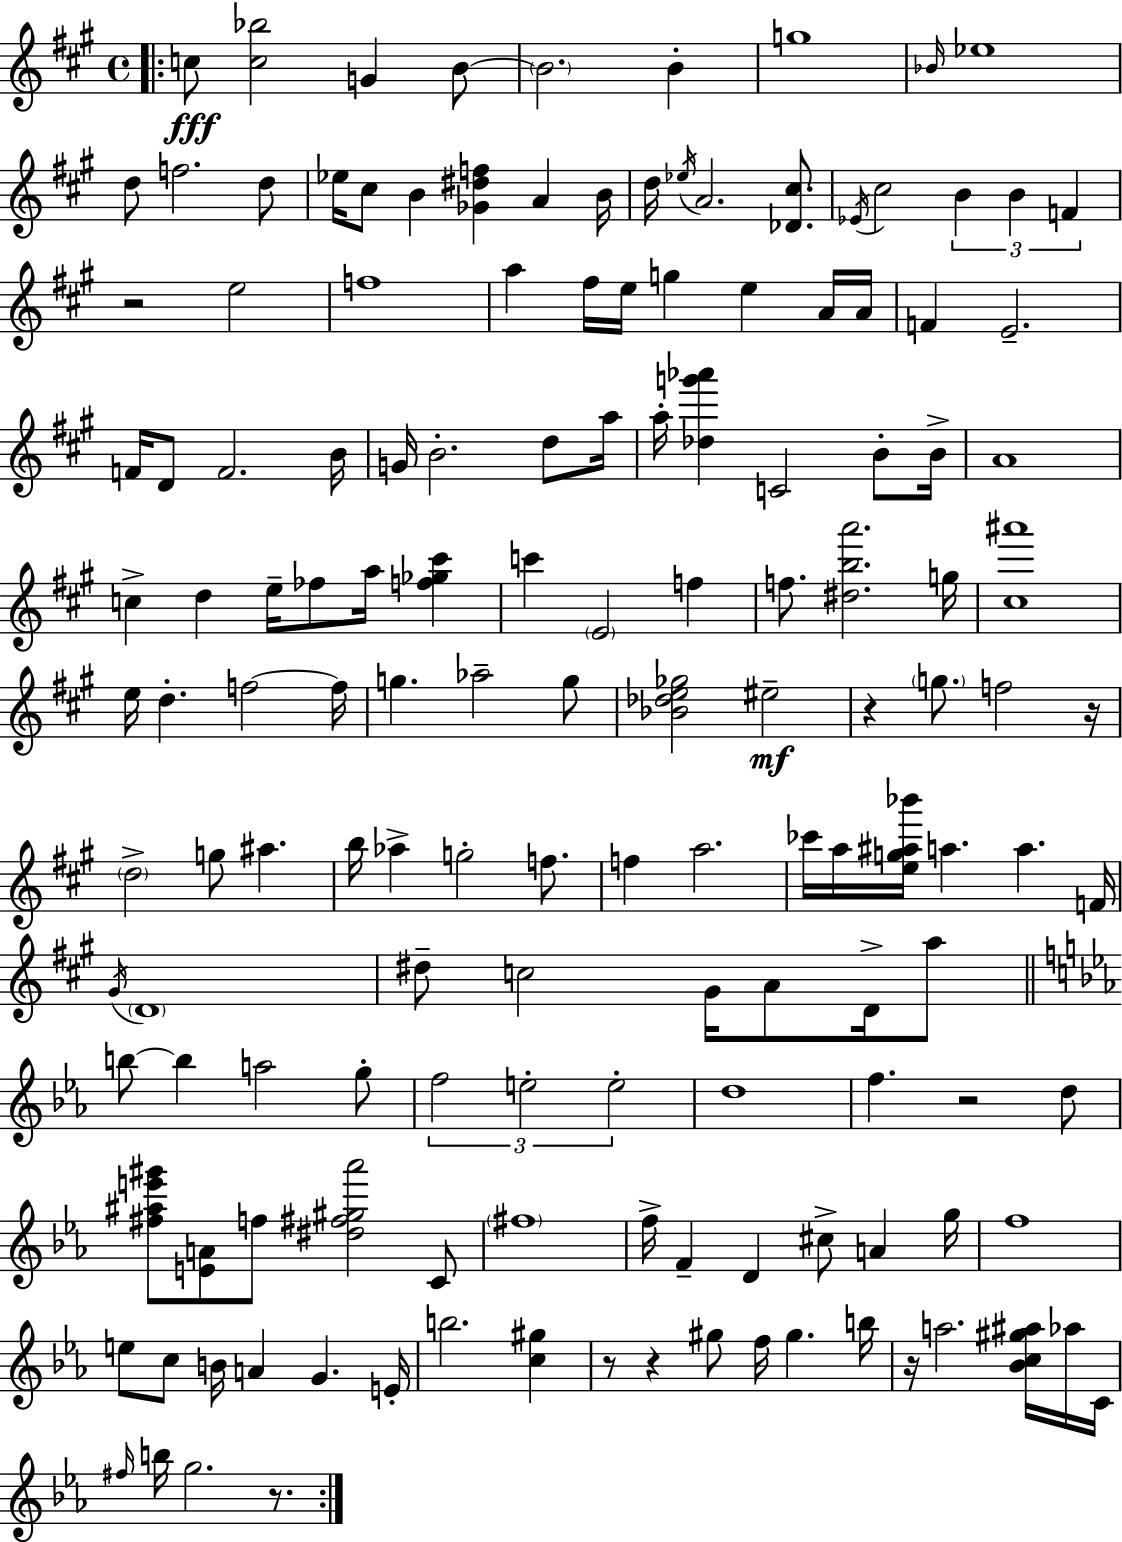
C5/e [C5,Bb5]/h G4/q B4/e B4/h. B4/q G5/w {Bb4/s} Eb5/w D5/e F5/h. D5/e Eb5/s C#5/e B4/q [Gb4,D#5,F5]/q A4/q B4/s D5/s {Eb5/s} A4/h. [Db4,C#5]/e. {Eb4/s} C#5/h 3(B4/q B4/q F4/q) R/h E5/h F5/w A5/q F#5/s E5/s G5/q E5/q A4/s A4/s F4/q E4/h. F4/s D4/e F4/h. B4/s G4/s B4/h. D5/e A5/s A5/s [Db5,G6,Ab6]/q C4/h B4/e B4/s A4/w C5/q D5/q E5/s Fb5/e A5/s [F5,Gb5,C#6]/q C6/q E4/h F5/q F5/e. [D#5,B5,A6]/h. G5/s [C#5,A#6]/w E5/s D5/q. F5/h F5/s G5/q. Ab5/h G5/e [Bb4,Db5,E5,Gb5]/h E#5/h R/q G5/e. F5/h R/s D5/h G5/e A#5/q. B5/s Ab5/q G5/h F5/e. F5/q A5/h. Cb6/s A5/s [E5,G5,A#5,Bb6]/s A5/q. A5/q. F4/s {G#4/s} D4/w D#5/e C5/h G#4/s A4/e D4/s A5/e B5/e B5/q A5/h G5/e 3(F5/h E5/h E5/h) D5/w F5/q. R/h D5/e [F#5,A#5,E6,G#6]/e [E4,A4]/e F5/e [D#5,F#5,G#5,Ab6]/h C4/e F#5/w F5/s F4/q D4/q C#5/e A4/q G5/s F5/w E5/e C5/e B4/s A4/q G4/q. E4/s B5/h. [C5,G#5]/q R/e R/q G#5/e F5/s G#5/q. B5/s R/s A5/h. [Bb4,C5,G#5,A#5]/s Ab5/s C4/s {F#5/s} B5/s G5/h. R/e.